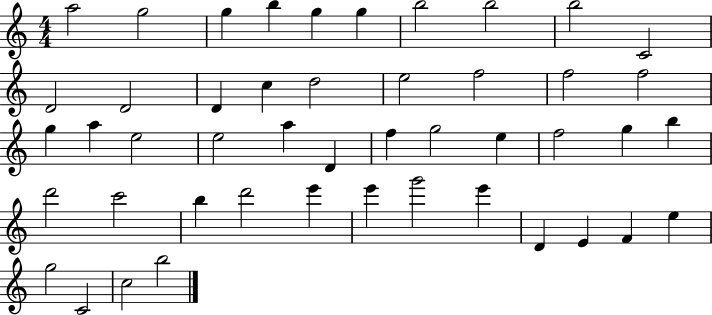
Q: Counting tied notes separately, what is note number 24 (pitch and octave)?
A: A5